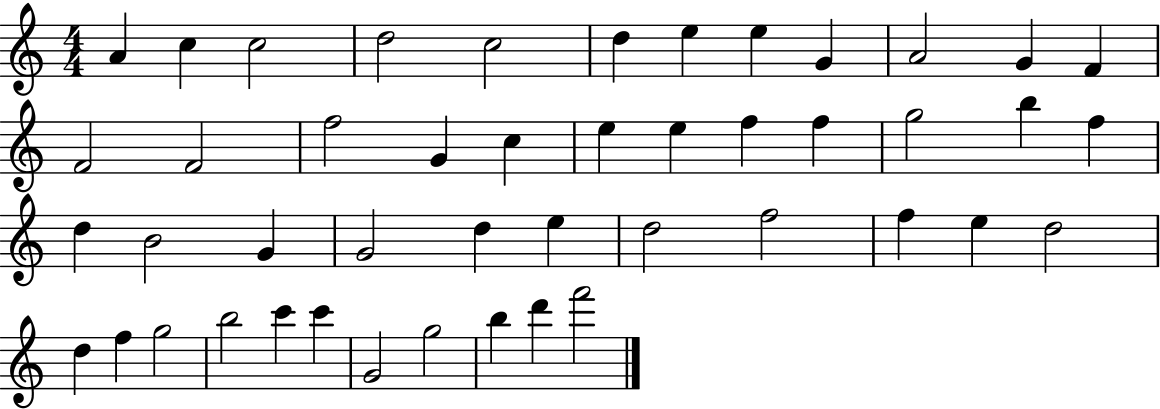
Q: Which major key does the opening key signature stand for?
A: C major